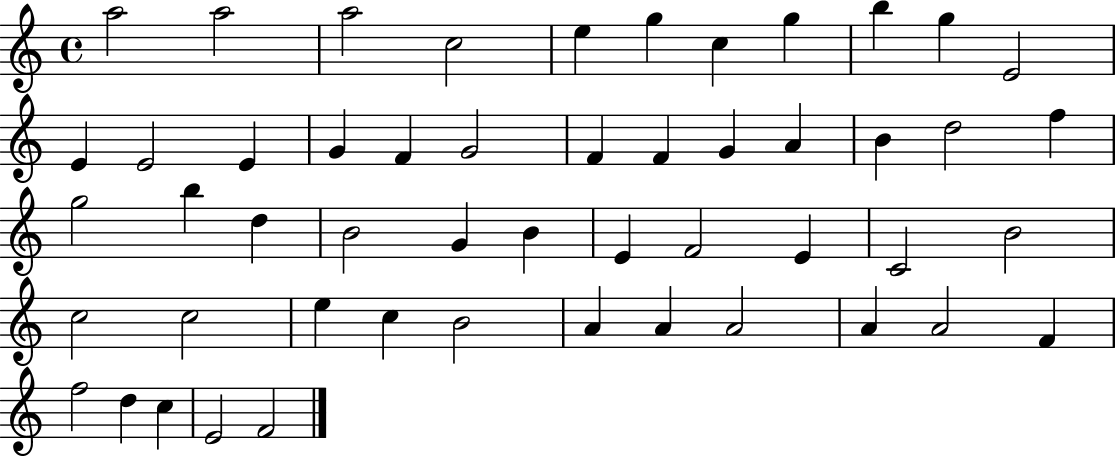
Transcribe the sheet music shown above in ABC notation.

X:1
T:
M:C
L:1/8
K:C
a4 a4 | a4 c4 | e2 g2 c2 g2 | b2 g2 E4 |
E2 E4 E2 | G2 F2 G4 | F2 F2 G2 A2 | B2 d4 f2 |
g4 b2 d2 | B4 G2 B2 | E2 F4 E2 | C4 B4 |
c4 c4 | e2 c2 B4 | A2 A2 A4 | A2 A4 F2 |
f4 d2 c2 | E4 F4 |]